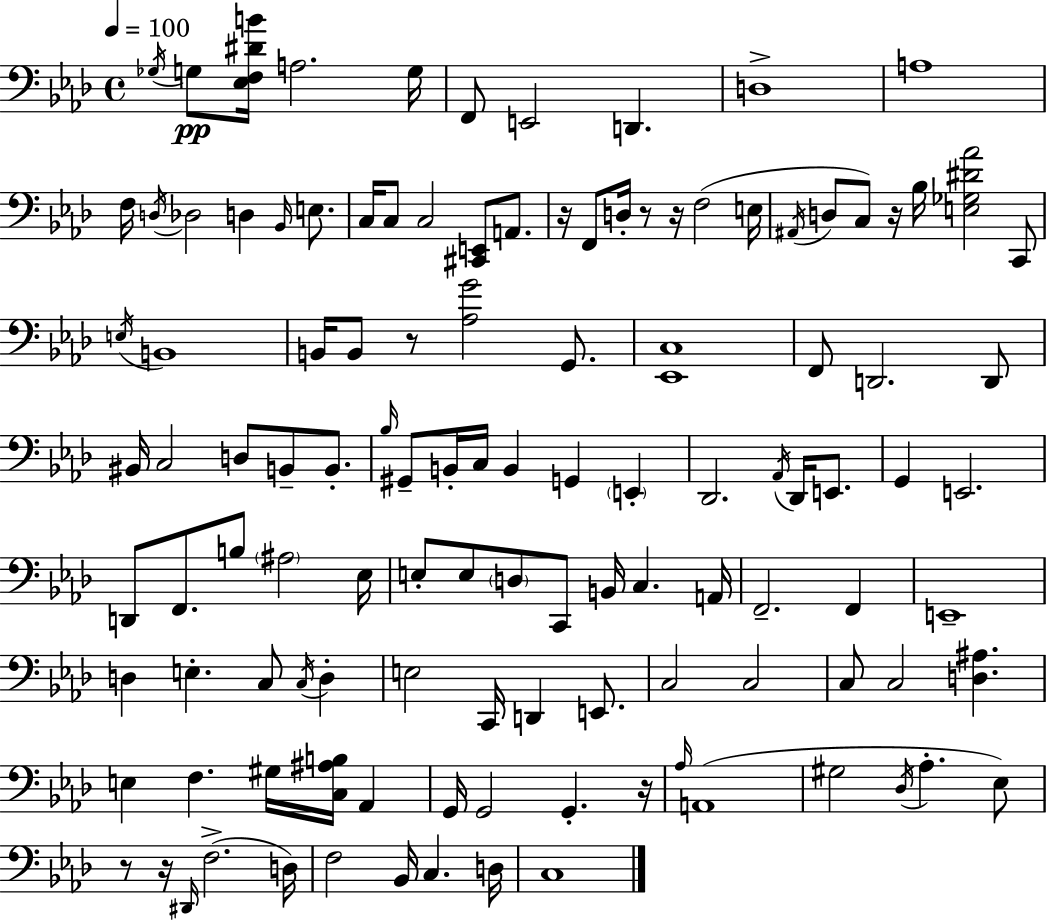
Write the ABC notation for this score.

X:1
T:
M:C
L:1/8
Q:1/4=100
K:Ab clef=bass
{/_G,/2} !pp!=G, [E,F,^D=B]/2 =A,6 =G,/2 | F,, =E,,4 =D,,3 | !accent!=D,8 | =A,8 |
F,/2 {/=D,/2} _D,4 =D,2 {B,,/2} =E,3/2 | C,/2 C, C,4 [^C,,=E,,] =A,,3/2 | z/2 F,, .=D,/2 z z/2 (F,4 =E,/2 | {/^A,,/2} =D, C,) z/2 B,/2 [=E,_G,^D_A]4 C,, |
{/=E,/2} =B,,8 | =B,,/2 =B,, z [A,G]4 G,,3/2 | [E,,C,]8 | F,, =D,,6 =D,, |
^B,,/2 C,4 =D, !tenuto!=B,, .=B,,3/2 | {B,/2} !tenuto!^G,, .=B,,/2 C,/2 =B,,2 =G,,2 .=E,,2 | D,,6 {/A,,/2} D,,/2 =E,,3/2 | G,,2 =E,,6 |
=D,, F,,3/2 =B, ^A,4 E,/2 | .=E, =E, =D, C,, =B,,/2 C,3 =A,,/2 | !tenuto!F,,6 F,,2 | !tenuto!=E,,8 |
=D,2 .=E,3 C, {/C,/2} .=D,2 | =E,4 C,,/2 =D,,2 =E,,3/2 | C,4 C,4 | C, C,4 [=D,^A,]3 |
=E,2 F,3 ^G,/2 [C,^A,=B,]/2 _A,,2 | G,,/2 G,,4 .G,,3 z/2 | {A,/2} (=A,,8 | ^G,4 {/D,/2} .A,3 E,) |
z z/2 {^D,,/2} (!accent!F,6 =D,/2) | F,4 B,,/2 C,3 =D,/2 | C,8 |]